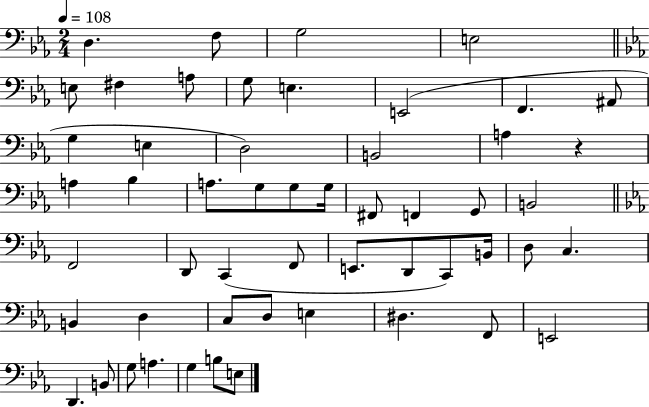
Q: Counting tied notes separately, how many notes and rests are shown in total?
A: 53